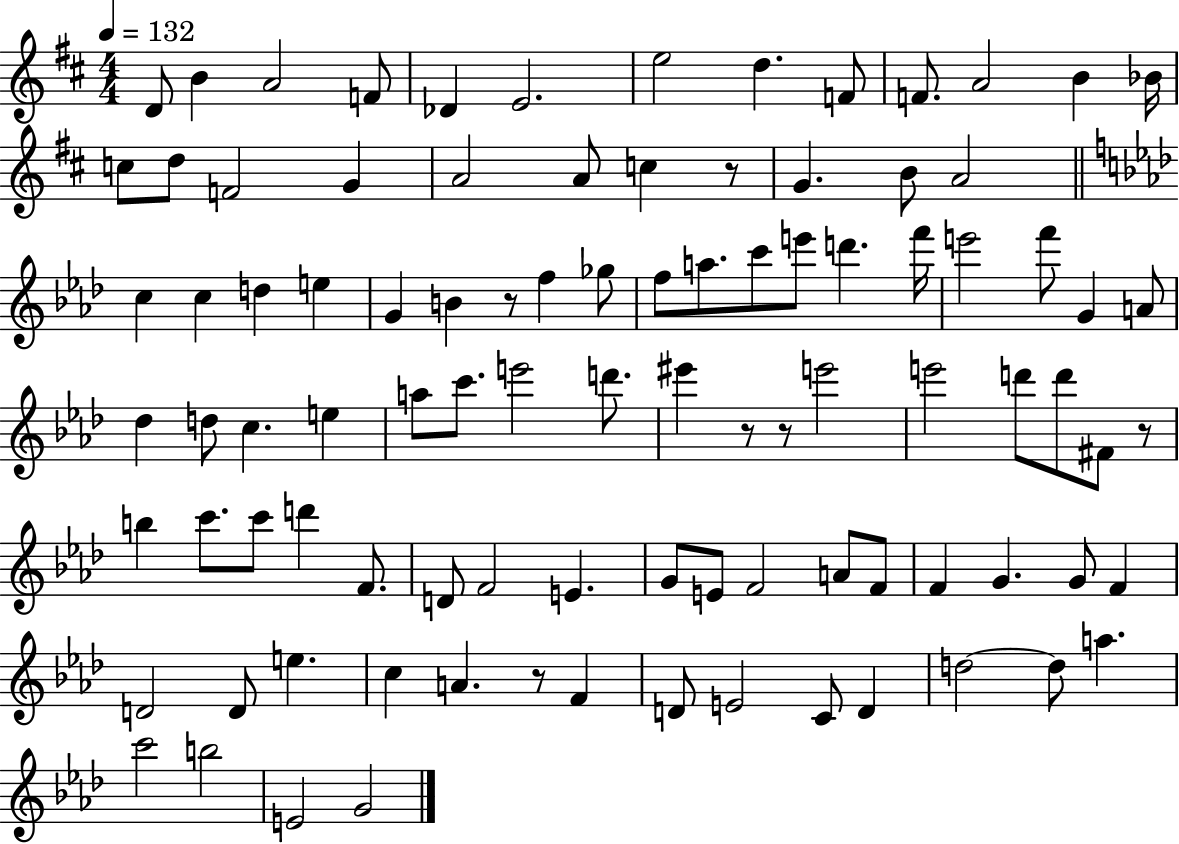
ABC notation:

X:1
T:
M:4/4
L:1/8
Q:1/4=132
K:D
D B2 A4 =F | _D2 E6 | e4 d3 =F | =F3/2 A4 B2 _B/2 |
=c d =F4 G2 | A4 A =c2 z | G3 B A4 ||
K:Ab
c2 c2 =d2 =e2 | G2 =B2 z f2 _g | f =a3/2 c' =e' =d'3 f'/2 | =e'4 f' G2 =A |
d2 =d c3 =e2 | =a c'3/2 =e'4 =d'3/2 | ^e'2 z z =e'4 | =e'4 =d' =d' ^F z |
=b2 c'3/2 c' =d'2 F3/2 | =D F4 =E3 | G =E F4 =A F | F2 G3 G F2 |
=D4 =D =e3 | c2 =A3 z F2 | =D =E4 C =D2 | =d4- =d =a3 |
c'4 =b4 | =E4 G4 |]